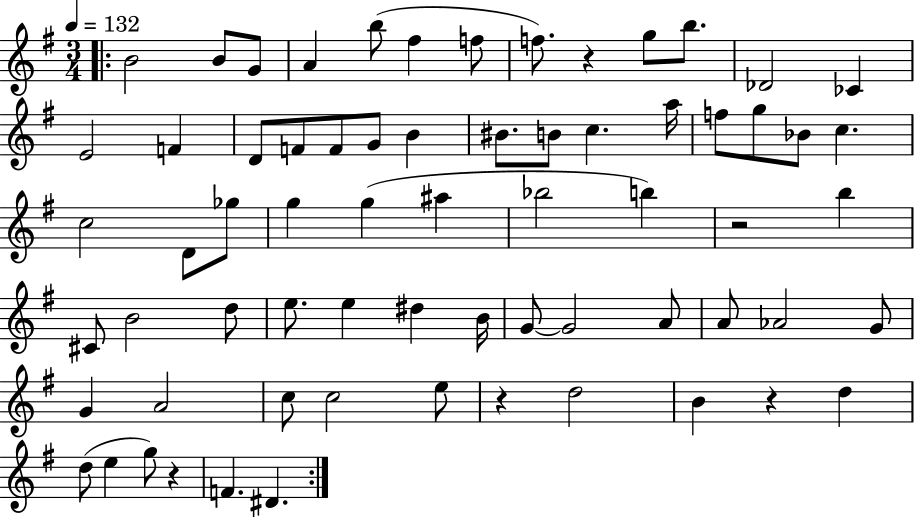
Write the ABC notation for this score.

X:1
T:
M:3/4
L:1/8
Q:1/4=132
K:G
|: B4 B G | A2 (b f2 =f | =f3/2) z2 g b3/2 | _D4 _C2 |
E4 =F2 | D =F =F G B2 | ^B3/2 =B c3 a/2 | =f g _B c3 |
c4 D _g | g2 (g2 ^a2 | _b4 =b2) | z4 b2 |
^C B4 d | e3/2 e2 ^d2 B/2 | G- G4 A | A _A4 G |
G2 A4 | c c4 e | z2 d4 | B2 z2 d2 |
(d e2 g) z2 | =F3 ^D3 :|